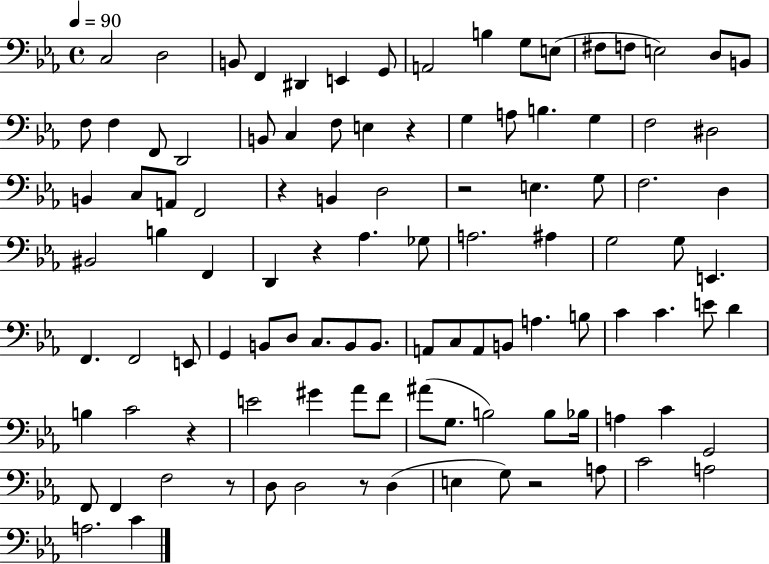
X:1
T:
M:C
L:1/8
Q:1/4=90
K:Eb clef=bass
C,4 D,4 | =B,, F,,2 ^D,,2 =E,,2 G,, | =A,,4 =B,2 G, (=E, | ^F, =F, =E,4) D, =B,, |
F, F,2 F,, D,,4 | =B,, C,2 F, =E,2 z2 | G,2 =A, =B,3 G,2 | F,4 ^D,4 |
=B,,2 C, =A,, F,,4 | z2 =B,,2 D,4 | z4 =E,3 G, | F,6 D,2 |
^B,,4 =B,2 F,,2 | D,,2 z2 A,3 _G, | =A,6 ^A,2 | G,4 G, =E,,3 |
F,,3 F,,4 =E,, | G,,2 =B,, D, C,3/2 =B,, =B,,3/2 | =A,, C, =A,, =B,, =A,3 =B, | C2 C3 =E D2 |
=B,2 C4 z2 | =E4 ^G2 A F | (^A G,3/2 =B,4) =B, _B,/2 | =A,2 C2 G,,4 |
F,, F,,2 F,4 z | D, D,4 z (D,2 | =E,2 G,) z4 =A, | C4 =A,4 |
=A,6 C2 |]